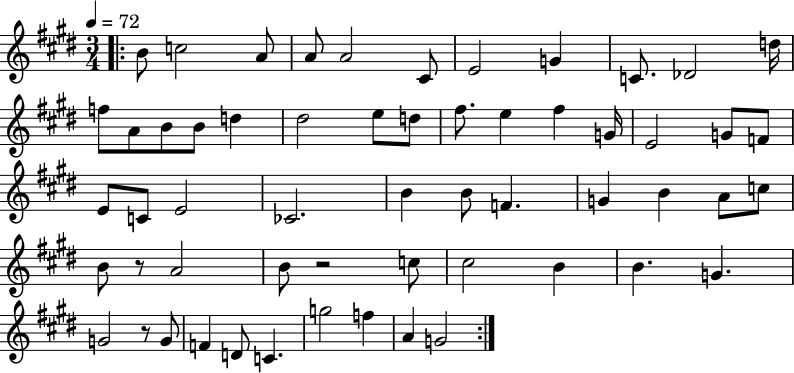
X:1
T:
M:3/4
L:1/8
Q:1/4=72
K:E
|: B =c4 A | A A4 C | E4 =G2 | =C3/2 _D4 =d/2 |
=f A B B =d2 | d4 e =d | f3/2 e2 f2 =G/2 | E4 =G =F |
E =C E4 | _C6 | B2 B =F3 | =G2 B2 A =c |
B z A4 | B z4 =c | c4 B2 | B3 =G3 |
=G4 z =G | =F2 =D =C3 | =g4 =f2 | A2 =G4 :|